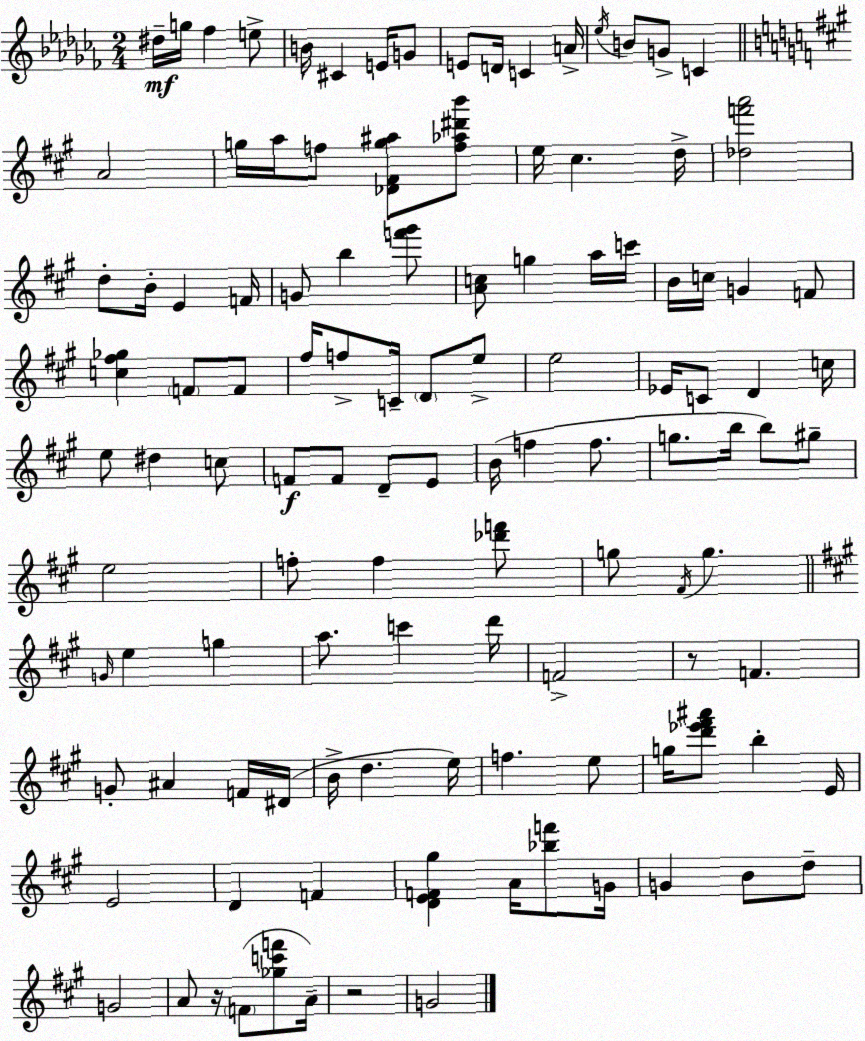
X:1
T:
M:2/4
L:1/8
K:Abm
!mf!!tenuto!^d/2 =g/2 f2 !accent!=e | =B/2 ^C2 =E/2 =G | =E =D/2 =C2 !accent!=A/2 | {/e/2} =B !accent!=G =C2 ||
K:A
A4 | =g/2 a/2 =f [_D^F=g^a] [=f_a^d'b'] | e/2 c3 !accent!d/2 | [_d=f'a']4 |
.d .B/2 E2 =F/2 | =G b2 [=f'^g'] | [A=c] =g2 a/2 =c'/2 | B/2 =c/2 =G2 =F |
[=cf_g]2 =F =F | f/2 !accent!=f !tenuto!=C/2 D !accent!e | e4 | _E/2 =C D2 =c/2 |
e ^d2 =c | !f!=F =F !tenuto!D E | (B/2 =f2 =f3/2 | =g3/2 b/2 b) !tenuto!^g |
e4 | .=f =f2 [_d'=f'] | =g {/F/2} =g3 ||
K:A
{=G/2} e2 =g2 | a3/2 =c'2 d'/2 | !accent!=F4 | z =F3 |
.=G ^A2 =F/2 (^D/2 | !accent!B/2 d3 e/2) | =f3 e | =g/2 [d'_e'f'^a'] .b2 =E/2 |
E4 | D2 =F2 | [DE=Fg]2 A/2 [_b=f'] =G/2 | =G2 B !tenuto!d |
=G4 | A z/2 (=F [_g=c'=f'] !tenuto!A/2) | z4 | =G4 |]